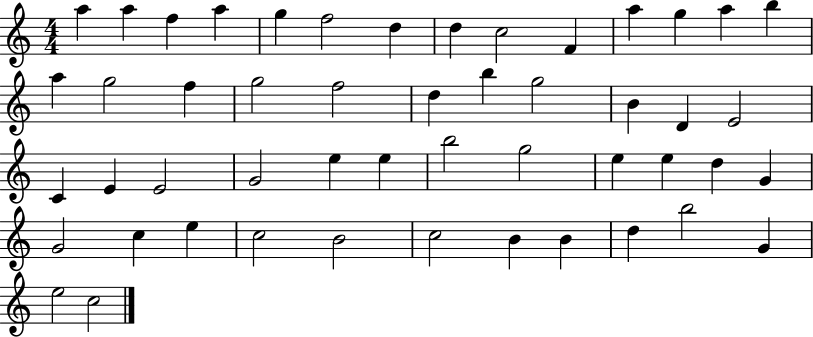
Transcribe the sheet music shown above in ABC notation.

X:1
T:
M:4/4
L:1/8
K:C
a2 a2 f2 a2 | g2 f4 d2 | d2 c4 F2 | a2 g2 a2 b2 |
a2 g4 f2 | g4 f4 | d2 b2 g4 | B2 D2 E4 |
C2 E2 E4 | G4 e2 e2 | b4 g4 | e2 e2 d2 G2 |
G4 c2 e2 | c4 B4 | c4 B2 B2 | d2 b4 G2 |
e4 c4 |]